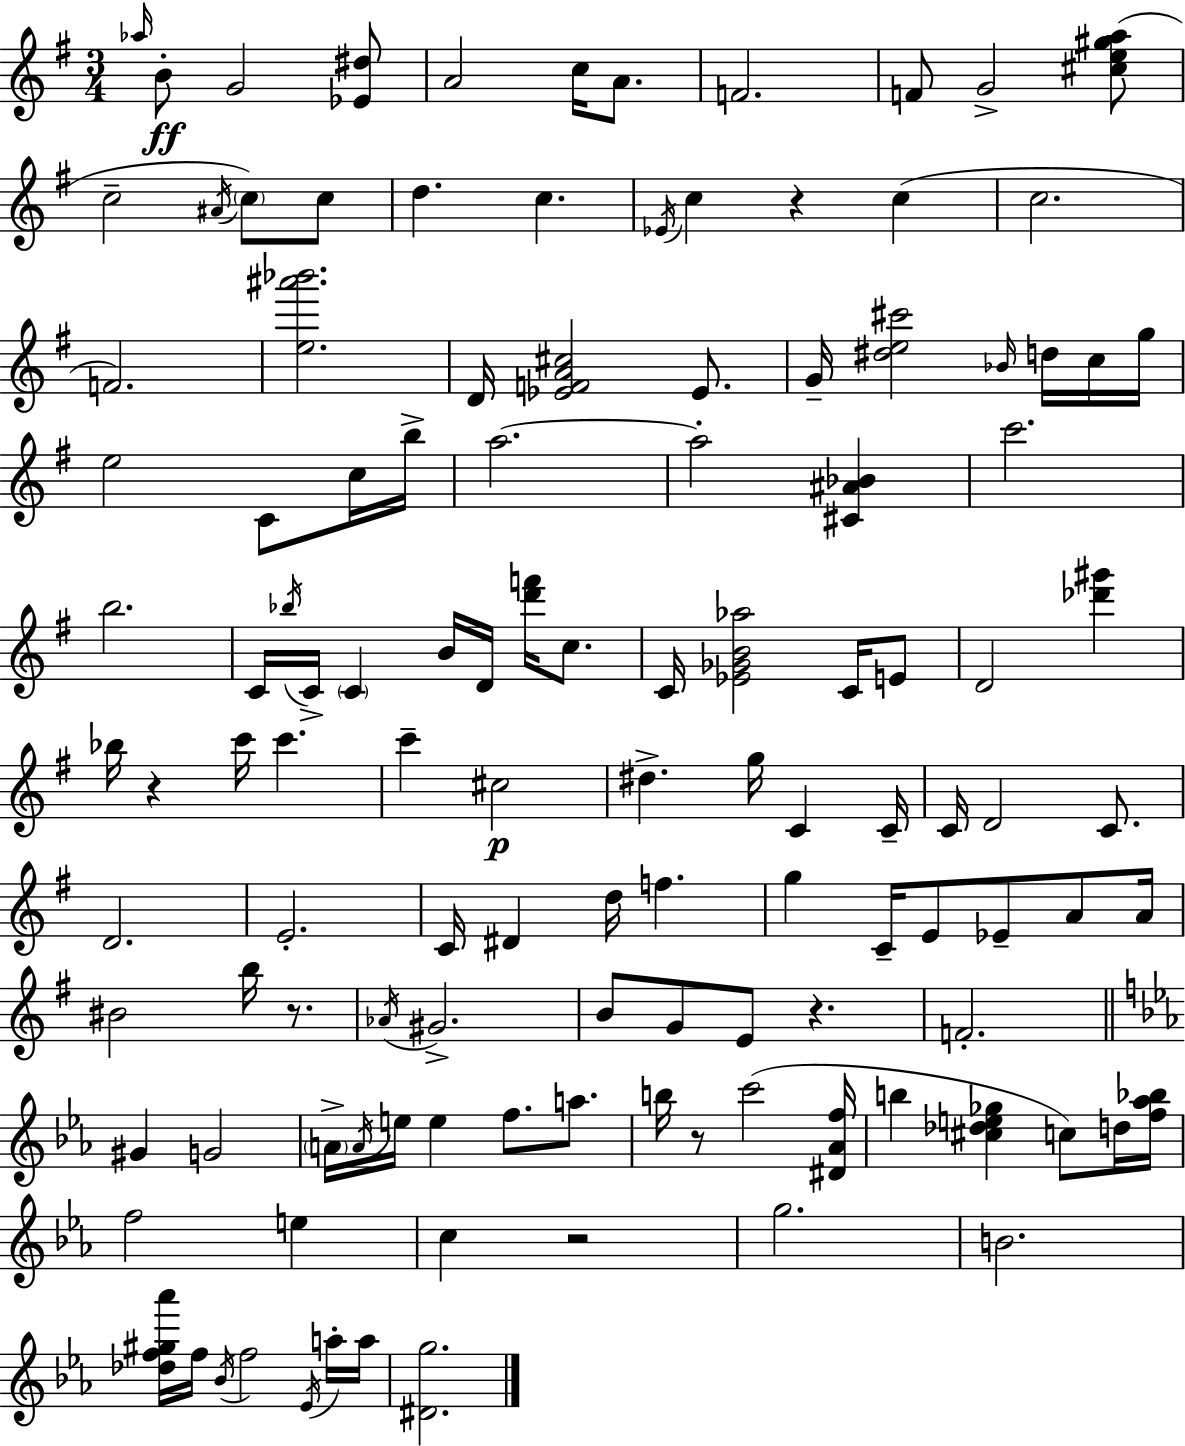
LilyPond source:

{
  \clef treble
  \numericTimeSignature
  \time 3/4
  \key g \major
  \grace { aes''16 }\ff b'8-. g'2 <ees' dis''>8 | a'2 c''16 a'8. | f'2. | f'8 g'2-> <cis'' e'' gis'' a''>8( | \break c''2-- \acciaccatura { ais'16 }) \parenthesize c''8 c''8 | d''4. c''4. | \acciaccatura { ees'16 } c''4 r4 c''4( | c''2. | \break f'2.) | <e'' ais''' bes'''>2. | d'16 <ees' f' a' cis''>2 ees'8. | g'16-- <dis'' e'' cis'''>2 \grace { bes'16 } d''16 c''16 g''16 | \break e''2 c'8 c''16 b''16-> | a''2.~ | a''2-. <cis' ais' bes'>4 | c'''2. | \break b''2. | c'16 \acciaccatura { bes''16 } c'16-> \parenthesize c'4 b'16 d'16 <d''' f'''>16 c''8. | c'16 <ees' ges' b' aes''>2 c'16 e'8 | d'2 <des''' gis'''>4 | \break bes''16 r4 c'''16 c'''4. | c'''4-- cis''2\p | dis''4.-> g''16 c'4 c'16-- | c'16 d'2 c'8. | \break d'2. | e'2.-. | c'16 dis'4 d''16 f''4. | g''4 c'16-- e'8 ees'8-- a'8 a'16 | \break bis'2 b''16 r8. | \acciaccatura { aes'16 } gis'2.-> | b'8 g'8 e'8 r4. | f'2.-. | \break \bar "||" \break \key c \minor gis'4 g'2 | \parenthesize a'16-> \acciaccatura { a'16 } e''16 e''4 f''8. a''8. | b''16 r8 c'''2( <dis' aes' f''>16 | b''4 <cis'' des'' e'' ges''>4 c''8) d''16 <f'' aes'' bes''>16 | \break f''2 e''4 | c''4 r2 | g''2. | b'2. | \break <des'' f'' gis'' aes'''>16 f''16 \acciaccatura { bes'16 } f''2 \acciaccatura { ees'16 } a''16-. a''16 | <dis' g''>2. | \bar "|."
}